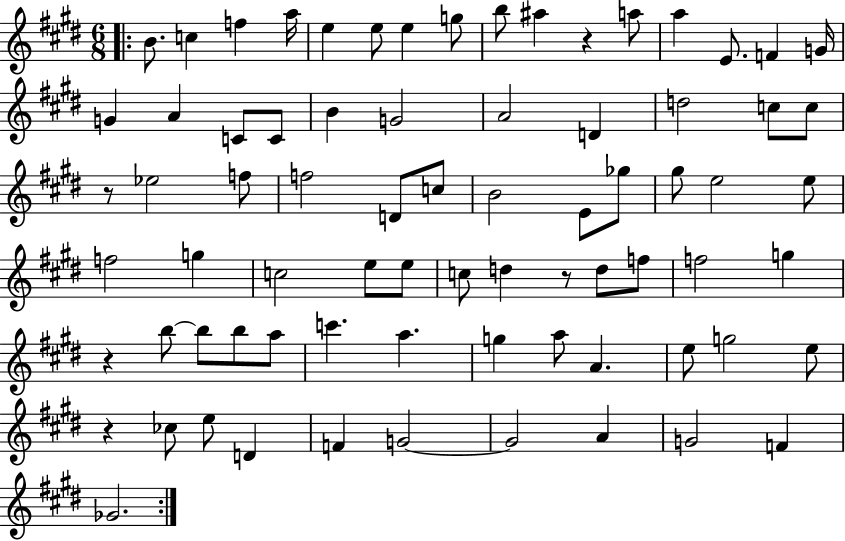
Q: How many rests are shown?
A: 5